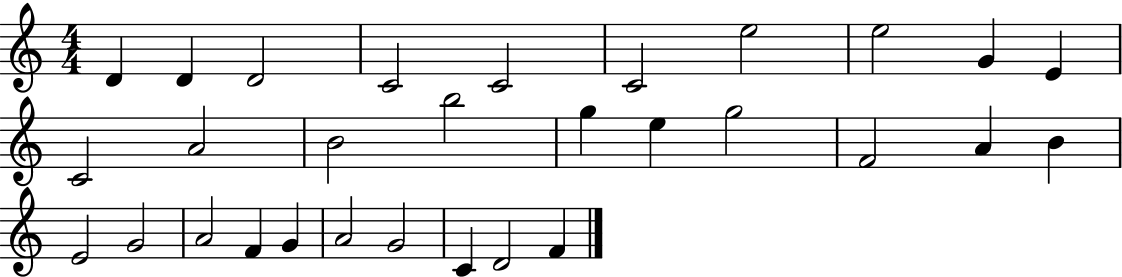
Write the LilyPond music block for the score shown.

{
  \clef treble
  \numericTimeSignature
  \time 4/4
  \key c \major
  d'4 d'4 d'2 | c'2 c'2 | c'2 e''2 | e''2 g'4 e'4 | \break c'2 a'2 | b'2 b''2 | g''4 e''4 g''2 | f'2 a'4 b'4 | \break e'2 g'2 | a'2 f'4 g'4 | a'2 g'2 | c'4 d'2 f'4 | \break \bar "|."
}